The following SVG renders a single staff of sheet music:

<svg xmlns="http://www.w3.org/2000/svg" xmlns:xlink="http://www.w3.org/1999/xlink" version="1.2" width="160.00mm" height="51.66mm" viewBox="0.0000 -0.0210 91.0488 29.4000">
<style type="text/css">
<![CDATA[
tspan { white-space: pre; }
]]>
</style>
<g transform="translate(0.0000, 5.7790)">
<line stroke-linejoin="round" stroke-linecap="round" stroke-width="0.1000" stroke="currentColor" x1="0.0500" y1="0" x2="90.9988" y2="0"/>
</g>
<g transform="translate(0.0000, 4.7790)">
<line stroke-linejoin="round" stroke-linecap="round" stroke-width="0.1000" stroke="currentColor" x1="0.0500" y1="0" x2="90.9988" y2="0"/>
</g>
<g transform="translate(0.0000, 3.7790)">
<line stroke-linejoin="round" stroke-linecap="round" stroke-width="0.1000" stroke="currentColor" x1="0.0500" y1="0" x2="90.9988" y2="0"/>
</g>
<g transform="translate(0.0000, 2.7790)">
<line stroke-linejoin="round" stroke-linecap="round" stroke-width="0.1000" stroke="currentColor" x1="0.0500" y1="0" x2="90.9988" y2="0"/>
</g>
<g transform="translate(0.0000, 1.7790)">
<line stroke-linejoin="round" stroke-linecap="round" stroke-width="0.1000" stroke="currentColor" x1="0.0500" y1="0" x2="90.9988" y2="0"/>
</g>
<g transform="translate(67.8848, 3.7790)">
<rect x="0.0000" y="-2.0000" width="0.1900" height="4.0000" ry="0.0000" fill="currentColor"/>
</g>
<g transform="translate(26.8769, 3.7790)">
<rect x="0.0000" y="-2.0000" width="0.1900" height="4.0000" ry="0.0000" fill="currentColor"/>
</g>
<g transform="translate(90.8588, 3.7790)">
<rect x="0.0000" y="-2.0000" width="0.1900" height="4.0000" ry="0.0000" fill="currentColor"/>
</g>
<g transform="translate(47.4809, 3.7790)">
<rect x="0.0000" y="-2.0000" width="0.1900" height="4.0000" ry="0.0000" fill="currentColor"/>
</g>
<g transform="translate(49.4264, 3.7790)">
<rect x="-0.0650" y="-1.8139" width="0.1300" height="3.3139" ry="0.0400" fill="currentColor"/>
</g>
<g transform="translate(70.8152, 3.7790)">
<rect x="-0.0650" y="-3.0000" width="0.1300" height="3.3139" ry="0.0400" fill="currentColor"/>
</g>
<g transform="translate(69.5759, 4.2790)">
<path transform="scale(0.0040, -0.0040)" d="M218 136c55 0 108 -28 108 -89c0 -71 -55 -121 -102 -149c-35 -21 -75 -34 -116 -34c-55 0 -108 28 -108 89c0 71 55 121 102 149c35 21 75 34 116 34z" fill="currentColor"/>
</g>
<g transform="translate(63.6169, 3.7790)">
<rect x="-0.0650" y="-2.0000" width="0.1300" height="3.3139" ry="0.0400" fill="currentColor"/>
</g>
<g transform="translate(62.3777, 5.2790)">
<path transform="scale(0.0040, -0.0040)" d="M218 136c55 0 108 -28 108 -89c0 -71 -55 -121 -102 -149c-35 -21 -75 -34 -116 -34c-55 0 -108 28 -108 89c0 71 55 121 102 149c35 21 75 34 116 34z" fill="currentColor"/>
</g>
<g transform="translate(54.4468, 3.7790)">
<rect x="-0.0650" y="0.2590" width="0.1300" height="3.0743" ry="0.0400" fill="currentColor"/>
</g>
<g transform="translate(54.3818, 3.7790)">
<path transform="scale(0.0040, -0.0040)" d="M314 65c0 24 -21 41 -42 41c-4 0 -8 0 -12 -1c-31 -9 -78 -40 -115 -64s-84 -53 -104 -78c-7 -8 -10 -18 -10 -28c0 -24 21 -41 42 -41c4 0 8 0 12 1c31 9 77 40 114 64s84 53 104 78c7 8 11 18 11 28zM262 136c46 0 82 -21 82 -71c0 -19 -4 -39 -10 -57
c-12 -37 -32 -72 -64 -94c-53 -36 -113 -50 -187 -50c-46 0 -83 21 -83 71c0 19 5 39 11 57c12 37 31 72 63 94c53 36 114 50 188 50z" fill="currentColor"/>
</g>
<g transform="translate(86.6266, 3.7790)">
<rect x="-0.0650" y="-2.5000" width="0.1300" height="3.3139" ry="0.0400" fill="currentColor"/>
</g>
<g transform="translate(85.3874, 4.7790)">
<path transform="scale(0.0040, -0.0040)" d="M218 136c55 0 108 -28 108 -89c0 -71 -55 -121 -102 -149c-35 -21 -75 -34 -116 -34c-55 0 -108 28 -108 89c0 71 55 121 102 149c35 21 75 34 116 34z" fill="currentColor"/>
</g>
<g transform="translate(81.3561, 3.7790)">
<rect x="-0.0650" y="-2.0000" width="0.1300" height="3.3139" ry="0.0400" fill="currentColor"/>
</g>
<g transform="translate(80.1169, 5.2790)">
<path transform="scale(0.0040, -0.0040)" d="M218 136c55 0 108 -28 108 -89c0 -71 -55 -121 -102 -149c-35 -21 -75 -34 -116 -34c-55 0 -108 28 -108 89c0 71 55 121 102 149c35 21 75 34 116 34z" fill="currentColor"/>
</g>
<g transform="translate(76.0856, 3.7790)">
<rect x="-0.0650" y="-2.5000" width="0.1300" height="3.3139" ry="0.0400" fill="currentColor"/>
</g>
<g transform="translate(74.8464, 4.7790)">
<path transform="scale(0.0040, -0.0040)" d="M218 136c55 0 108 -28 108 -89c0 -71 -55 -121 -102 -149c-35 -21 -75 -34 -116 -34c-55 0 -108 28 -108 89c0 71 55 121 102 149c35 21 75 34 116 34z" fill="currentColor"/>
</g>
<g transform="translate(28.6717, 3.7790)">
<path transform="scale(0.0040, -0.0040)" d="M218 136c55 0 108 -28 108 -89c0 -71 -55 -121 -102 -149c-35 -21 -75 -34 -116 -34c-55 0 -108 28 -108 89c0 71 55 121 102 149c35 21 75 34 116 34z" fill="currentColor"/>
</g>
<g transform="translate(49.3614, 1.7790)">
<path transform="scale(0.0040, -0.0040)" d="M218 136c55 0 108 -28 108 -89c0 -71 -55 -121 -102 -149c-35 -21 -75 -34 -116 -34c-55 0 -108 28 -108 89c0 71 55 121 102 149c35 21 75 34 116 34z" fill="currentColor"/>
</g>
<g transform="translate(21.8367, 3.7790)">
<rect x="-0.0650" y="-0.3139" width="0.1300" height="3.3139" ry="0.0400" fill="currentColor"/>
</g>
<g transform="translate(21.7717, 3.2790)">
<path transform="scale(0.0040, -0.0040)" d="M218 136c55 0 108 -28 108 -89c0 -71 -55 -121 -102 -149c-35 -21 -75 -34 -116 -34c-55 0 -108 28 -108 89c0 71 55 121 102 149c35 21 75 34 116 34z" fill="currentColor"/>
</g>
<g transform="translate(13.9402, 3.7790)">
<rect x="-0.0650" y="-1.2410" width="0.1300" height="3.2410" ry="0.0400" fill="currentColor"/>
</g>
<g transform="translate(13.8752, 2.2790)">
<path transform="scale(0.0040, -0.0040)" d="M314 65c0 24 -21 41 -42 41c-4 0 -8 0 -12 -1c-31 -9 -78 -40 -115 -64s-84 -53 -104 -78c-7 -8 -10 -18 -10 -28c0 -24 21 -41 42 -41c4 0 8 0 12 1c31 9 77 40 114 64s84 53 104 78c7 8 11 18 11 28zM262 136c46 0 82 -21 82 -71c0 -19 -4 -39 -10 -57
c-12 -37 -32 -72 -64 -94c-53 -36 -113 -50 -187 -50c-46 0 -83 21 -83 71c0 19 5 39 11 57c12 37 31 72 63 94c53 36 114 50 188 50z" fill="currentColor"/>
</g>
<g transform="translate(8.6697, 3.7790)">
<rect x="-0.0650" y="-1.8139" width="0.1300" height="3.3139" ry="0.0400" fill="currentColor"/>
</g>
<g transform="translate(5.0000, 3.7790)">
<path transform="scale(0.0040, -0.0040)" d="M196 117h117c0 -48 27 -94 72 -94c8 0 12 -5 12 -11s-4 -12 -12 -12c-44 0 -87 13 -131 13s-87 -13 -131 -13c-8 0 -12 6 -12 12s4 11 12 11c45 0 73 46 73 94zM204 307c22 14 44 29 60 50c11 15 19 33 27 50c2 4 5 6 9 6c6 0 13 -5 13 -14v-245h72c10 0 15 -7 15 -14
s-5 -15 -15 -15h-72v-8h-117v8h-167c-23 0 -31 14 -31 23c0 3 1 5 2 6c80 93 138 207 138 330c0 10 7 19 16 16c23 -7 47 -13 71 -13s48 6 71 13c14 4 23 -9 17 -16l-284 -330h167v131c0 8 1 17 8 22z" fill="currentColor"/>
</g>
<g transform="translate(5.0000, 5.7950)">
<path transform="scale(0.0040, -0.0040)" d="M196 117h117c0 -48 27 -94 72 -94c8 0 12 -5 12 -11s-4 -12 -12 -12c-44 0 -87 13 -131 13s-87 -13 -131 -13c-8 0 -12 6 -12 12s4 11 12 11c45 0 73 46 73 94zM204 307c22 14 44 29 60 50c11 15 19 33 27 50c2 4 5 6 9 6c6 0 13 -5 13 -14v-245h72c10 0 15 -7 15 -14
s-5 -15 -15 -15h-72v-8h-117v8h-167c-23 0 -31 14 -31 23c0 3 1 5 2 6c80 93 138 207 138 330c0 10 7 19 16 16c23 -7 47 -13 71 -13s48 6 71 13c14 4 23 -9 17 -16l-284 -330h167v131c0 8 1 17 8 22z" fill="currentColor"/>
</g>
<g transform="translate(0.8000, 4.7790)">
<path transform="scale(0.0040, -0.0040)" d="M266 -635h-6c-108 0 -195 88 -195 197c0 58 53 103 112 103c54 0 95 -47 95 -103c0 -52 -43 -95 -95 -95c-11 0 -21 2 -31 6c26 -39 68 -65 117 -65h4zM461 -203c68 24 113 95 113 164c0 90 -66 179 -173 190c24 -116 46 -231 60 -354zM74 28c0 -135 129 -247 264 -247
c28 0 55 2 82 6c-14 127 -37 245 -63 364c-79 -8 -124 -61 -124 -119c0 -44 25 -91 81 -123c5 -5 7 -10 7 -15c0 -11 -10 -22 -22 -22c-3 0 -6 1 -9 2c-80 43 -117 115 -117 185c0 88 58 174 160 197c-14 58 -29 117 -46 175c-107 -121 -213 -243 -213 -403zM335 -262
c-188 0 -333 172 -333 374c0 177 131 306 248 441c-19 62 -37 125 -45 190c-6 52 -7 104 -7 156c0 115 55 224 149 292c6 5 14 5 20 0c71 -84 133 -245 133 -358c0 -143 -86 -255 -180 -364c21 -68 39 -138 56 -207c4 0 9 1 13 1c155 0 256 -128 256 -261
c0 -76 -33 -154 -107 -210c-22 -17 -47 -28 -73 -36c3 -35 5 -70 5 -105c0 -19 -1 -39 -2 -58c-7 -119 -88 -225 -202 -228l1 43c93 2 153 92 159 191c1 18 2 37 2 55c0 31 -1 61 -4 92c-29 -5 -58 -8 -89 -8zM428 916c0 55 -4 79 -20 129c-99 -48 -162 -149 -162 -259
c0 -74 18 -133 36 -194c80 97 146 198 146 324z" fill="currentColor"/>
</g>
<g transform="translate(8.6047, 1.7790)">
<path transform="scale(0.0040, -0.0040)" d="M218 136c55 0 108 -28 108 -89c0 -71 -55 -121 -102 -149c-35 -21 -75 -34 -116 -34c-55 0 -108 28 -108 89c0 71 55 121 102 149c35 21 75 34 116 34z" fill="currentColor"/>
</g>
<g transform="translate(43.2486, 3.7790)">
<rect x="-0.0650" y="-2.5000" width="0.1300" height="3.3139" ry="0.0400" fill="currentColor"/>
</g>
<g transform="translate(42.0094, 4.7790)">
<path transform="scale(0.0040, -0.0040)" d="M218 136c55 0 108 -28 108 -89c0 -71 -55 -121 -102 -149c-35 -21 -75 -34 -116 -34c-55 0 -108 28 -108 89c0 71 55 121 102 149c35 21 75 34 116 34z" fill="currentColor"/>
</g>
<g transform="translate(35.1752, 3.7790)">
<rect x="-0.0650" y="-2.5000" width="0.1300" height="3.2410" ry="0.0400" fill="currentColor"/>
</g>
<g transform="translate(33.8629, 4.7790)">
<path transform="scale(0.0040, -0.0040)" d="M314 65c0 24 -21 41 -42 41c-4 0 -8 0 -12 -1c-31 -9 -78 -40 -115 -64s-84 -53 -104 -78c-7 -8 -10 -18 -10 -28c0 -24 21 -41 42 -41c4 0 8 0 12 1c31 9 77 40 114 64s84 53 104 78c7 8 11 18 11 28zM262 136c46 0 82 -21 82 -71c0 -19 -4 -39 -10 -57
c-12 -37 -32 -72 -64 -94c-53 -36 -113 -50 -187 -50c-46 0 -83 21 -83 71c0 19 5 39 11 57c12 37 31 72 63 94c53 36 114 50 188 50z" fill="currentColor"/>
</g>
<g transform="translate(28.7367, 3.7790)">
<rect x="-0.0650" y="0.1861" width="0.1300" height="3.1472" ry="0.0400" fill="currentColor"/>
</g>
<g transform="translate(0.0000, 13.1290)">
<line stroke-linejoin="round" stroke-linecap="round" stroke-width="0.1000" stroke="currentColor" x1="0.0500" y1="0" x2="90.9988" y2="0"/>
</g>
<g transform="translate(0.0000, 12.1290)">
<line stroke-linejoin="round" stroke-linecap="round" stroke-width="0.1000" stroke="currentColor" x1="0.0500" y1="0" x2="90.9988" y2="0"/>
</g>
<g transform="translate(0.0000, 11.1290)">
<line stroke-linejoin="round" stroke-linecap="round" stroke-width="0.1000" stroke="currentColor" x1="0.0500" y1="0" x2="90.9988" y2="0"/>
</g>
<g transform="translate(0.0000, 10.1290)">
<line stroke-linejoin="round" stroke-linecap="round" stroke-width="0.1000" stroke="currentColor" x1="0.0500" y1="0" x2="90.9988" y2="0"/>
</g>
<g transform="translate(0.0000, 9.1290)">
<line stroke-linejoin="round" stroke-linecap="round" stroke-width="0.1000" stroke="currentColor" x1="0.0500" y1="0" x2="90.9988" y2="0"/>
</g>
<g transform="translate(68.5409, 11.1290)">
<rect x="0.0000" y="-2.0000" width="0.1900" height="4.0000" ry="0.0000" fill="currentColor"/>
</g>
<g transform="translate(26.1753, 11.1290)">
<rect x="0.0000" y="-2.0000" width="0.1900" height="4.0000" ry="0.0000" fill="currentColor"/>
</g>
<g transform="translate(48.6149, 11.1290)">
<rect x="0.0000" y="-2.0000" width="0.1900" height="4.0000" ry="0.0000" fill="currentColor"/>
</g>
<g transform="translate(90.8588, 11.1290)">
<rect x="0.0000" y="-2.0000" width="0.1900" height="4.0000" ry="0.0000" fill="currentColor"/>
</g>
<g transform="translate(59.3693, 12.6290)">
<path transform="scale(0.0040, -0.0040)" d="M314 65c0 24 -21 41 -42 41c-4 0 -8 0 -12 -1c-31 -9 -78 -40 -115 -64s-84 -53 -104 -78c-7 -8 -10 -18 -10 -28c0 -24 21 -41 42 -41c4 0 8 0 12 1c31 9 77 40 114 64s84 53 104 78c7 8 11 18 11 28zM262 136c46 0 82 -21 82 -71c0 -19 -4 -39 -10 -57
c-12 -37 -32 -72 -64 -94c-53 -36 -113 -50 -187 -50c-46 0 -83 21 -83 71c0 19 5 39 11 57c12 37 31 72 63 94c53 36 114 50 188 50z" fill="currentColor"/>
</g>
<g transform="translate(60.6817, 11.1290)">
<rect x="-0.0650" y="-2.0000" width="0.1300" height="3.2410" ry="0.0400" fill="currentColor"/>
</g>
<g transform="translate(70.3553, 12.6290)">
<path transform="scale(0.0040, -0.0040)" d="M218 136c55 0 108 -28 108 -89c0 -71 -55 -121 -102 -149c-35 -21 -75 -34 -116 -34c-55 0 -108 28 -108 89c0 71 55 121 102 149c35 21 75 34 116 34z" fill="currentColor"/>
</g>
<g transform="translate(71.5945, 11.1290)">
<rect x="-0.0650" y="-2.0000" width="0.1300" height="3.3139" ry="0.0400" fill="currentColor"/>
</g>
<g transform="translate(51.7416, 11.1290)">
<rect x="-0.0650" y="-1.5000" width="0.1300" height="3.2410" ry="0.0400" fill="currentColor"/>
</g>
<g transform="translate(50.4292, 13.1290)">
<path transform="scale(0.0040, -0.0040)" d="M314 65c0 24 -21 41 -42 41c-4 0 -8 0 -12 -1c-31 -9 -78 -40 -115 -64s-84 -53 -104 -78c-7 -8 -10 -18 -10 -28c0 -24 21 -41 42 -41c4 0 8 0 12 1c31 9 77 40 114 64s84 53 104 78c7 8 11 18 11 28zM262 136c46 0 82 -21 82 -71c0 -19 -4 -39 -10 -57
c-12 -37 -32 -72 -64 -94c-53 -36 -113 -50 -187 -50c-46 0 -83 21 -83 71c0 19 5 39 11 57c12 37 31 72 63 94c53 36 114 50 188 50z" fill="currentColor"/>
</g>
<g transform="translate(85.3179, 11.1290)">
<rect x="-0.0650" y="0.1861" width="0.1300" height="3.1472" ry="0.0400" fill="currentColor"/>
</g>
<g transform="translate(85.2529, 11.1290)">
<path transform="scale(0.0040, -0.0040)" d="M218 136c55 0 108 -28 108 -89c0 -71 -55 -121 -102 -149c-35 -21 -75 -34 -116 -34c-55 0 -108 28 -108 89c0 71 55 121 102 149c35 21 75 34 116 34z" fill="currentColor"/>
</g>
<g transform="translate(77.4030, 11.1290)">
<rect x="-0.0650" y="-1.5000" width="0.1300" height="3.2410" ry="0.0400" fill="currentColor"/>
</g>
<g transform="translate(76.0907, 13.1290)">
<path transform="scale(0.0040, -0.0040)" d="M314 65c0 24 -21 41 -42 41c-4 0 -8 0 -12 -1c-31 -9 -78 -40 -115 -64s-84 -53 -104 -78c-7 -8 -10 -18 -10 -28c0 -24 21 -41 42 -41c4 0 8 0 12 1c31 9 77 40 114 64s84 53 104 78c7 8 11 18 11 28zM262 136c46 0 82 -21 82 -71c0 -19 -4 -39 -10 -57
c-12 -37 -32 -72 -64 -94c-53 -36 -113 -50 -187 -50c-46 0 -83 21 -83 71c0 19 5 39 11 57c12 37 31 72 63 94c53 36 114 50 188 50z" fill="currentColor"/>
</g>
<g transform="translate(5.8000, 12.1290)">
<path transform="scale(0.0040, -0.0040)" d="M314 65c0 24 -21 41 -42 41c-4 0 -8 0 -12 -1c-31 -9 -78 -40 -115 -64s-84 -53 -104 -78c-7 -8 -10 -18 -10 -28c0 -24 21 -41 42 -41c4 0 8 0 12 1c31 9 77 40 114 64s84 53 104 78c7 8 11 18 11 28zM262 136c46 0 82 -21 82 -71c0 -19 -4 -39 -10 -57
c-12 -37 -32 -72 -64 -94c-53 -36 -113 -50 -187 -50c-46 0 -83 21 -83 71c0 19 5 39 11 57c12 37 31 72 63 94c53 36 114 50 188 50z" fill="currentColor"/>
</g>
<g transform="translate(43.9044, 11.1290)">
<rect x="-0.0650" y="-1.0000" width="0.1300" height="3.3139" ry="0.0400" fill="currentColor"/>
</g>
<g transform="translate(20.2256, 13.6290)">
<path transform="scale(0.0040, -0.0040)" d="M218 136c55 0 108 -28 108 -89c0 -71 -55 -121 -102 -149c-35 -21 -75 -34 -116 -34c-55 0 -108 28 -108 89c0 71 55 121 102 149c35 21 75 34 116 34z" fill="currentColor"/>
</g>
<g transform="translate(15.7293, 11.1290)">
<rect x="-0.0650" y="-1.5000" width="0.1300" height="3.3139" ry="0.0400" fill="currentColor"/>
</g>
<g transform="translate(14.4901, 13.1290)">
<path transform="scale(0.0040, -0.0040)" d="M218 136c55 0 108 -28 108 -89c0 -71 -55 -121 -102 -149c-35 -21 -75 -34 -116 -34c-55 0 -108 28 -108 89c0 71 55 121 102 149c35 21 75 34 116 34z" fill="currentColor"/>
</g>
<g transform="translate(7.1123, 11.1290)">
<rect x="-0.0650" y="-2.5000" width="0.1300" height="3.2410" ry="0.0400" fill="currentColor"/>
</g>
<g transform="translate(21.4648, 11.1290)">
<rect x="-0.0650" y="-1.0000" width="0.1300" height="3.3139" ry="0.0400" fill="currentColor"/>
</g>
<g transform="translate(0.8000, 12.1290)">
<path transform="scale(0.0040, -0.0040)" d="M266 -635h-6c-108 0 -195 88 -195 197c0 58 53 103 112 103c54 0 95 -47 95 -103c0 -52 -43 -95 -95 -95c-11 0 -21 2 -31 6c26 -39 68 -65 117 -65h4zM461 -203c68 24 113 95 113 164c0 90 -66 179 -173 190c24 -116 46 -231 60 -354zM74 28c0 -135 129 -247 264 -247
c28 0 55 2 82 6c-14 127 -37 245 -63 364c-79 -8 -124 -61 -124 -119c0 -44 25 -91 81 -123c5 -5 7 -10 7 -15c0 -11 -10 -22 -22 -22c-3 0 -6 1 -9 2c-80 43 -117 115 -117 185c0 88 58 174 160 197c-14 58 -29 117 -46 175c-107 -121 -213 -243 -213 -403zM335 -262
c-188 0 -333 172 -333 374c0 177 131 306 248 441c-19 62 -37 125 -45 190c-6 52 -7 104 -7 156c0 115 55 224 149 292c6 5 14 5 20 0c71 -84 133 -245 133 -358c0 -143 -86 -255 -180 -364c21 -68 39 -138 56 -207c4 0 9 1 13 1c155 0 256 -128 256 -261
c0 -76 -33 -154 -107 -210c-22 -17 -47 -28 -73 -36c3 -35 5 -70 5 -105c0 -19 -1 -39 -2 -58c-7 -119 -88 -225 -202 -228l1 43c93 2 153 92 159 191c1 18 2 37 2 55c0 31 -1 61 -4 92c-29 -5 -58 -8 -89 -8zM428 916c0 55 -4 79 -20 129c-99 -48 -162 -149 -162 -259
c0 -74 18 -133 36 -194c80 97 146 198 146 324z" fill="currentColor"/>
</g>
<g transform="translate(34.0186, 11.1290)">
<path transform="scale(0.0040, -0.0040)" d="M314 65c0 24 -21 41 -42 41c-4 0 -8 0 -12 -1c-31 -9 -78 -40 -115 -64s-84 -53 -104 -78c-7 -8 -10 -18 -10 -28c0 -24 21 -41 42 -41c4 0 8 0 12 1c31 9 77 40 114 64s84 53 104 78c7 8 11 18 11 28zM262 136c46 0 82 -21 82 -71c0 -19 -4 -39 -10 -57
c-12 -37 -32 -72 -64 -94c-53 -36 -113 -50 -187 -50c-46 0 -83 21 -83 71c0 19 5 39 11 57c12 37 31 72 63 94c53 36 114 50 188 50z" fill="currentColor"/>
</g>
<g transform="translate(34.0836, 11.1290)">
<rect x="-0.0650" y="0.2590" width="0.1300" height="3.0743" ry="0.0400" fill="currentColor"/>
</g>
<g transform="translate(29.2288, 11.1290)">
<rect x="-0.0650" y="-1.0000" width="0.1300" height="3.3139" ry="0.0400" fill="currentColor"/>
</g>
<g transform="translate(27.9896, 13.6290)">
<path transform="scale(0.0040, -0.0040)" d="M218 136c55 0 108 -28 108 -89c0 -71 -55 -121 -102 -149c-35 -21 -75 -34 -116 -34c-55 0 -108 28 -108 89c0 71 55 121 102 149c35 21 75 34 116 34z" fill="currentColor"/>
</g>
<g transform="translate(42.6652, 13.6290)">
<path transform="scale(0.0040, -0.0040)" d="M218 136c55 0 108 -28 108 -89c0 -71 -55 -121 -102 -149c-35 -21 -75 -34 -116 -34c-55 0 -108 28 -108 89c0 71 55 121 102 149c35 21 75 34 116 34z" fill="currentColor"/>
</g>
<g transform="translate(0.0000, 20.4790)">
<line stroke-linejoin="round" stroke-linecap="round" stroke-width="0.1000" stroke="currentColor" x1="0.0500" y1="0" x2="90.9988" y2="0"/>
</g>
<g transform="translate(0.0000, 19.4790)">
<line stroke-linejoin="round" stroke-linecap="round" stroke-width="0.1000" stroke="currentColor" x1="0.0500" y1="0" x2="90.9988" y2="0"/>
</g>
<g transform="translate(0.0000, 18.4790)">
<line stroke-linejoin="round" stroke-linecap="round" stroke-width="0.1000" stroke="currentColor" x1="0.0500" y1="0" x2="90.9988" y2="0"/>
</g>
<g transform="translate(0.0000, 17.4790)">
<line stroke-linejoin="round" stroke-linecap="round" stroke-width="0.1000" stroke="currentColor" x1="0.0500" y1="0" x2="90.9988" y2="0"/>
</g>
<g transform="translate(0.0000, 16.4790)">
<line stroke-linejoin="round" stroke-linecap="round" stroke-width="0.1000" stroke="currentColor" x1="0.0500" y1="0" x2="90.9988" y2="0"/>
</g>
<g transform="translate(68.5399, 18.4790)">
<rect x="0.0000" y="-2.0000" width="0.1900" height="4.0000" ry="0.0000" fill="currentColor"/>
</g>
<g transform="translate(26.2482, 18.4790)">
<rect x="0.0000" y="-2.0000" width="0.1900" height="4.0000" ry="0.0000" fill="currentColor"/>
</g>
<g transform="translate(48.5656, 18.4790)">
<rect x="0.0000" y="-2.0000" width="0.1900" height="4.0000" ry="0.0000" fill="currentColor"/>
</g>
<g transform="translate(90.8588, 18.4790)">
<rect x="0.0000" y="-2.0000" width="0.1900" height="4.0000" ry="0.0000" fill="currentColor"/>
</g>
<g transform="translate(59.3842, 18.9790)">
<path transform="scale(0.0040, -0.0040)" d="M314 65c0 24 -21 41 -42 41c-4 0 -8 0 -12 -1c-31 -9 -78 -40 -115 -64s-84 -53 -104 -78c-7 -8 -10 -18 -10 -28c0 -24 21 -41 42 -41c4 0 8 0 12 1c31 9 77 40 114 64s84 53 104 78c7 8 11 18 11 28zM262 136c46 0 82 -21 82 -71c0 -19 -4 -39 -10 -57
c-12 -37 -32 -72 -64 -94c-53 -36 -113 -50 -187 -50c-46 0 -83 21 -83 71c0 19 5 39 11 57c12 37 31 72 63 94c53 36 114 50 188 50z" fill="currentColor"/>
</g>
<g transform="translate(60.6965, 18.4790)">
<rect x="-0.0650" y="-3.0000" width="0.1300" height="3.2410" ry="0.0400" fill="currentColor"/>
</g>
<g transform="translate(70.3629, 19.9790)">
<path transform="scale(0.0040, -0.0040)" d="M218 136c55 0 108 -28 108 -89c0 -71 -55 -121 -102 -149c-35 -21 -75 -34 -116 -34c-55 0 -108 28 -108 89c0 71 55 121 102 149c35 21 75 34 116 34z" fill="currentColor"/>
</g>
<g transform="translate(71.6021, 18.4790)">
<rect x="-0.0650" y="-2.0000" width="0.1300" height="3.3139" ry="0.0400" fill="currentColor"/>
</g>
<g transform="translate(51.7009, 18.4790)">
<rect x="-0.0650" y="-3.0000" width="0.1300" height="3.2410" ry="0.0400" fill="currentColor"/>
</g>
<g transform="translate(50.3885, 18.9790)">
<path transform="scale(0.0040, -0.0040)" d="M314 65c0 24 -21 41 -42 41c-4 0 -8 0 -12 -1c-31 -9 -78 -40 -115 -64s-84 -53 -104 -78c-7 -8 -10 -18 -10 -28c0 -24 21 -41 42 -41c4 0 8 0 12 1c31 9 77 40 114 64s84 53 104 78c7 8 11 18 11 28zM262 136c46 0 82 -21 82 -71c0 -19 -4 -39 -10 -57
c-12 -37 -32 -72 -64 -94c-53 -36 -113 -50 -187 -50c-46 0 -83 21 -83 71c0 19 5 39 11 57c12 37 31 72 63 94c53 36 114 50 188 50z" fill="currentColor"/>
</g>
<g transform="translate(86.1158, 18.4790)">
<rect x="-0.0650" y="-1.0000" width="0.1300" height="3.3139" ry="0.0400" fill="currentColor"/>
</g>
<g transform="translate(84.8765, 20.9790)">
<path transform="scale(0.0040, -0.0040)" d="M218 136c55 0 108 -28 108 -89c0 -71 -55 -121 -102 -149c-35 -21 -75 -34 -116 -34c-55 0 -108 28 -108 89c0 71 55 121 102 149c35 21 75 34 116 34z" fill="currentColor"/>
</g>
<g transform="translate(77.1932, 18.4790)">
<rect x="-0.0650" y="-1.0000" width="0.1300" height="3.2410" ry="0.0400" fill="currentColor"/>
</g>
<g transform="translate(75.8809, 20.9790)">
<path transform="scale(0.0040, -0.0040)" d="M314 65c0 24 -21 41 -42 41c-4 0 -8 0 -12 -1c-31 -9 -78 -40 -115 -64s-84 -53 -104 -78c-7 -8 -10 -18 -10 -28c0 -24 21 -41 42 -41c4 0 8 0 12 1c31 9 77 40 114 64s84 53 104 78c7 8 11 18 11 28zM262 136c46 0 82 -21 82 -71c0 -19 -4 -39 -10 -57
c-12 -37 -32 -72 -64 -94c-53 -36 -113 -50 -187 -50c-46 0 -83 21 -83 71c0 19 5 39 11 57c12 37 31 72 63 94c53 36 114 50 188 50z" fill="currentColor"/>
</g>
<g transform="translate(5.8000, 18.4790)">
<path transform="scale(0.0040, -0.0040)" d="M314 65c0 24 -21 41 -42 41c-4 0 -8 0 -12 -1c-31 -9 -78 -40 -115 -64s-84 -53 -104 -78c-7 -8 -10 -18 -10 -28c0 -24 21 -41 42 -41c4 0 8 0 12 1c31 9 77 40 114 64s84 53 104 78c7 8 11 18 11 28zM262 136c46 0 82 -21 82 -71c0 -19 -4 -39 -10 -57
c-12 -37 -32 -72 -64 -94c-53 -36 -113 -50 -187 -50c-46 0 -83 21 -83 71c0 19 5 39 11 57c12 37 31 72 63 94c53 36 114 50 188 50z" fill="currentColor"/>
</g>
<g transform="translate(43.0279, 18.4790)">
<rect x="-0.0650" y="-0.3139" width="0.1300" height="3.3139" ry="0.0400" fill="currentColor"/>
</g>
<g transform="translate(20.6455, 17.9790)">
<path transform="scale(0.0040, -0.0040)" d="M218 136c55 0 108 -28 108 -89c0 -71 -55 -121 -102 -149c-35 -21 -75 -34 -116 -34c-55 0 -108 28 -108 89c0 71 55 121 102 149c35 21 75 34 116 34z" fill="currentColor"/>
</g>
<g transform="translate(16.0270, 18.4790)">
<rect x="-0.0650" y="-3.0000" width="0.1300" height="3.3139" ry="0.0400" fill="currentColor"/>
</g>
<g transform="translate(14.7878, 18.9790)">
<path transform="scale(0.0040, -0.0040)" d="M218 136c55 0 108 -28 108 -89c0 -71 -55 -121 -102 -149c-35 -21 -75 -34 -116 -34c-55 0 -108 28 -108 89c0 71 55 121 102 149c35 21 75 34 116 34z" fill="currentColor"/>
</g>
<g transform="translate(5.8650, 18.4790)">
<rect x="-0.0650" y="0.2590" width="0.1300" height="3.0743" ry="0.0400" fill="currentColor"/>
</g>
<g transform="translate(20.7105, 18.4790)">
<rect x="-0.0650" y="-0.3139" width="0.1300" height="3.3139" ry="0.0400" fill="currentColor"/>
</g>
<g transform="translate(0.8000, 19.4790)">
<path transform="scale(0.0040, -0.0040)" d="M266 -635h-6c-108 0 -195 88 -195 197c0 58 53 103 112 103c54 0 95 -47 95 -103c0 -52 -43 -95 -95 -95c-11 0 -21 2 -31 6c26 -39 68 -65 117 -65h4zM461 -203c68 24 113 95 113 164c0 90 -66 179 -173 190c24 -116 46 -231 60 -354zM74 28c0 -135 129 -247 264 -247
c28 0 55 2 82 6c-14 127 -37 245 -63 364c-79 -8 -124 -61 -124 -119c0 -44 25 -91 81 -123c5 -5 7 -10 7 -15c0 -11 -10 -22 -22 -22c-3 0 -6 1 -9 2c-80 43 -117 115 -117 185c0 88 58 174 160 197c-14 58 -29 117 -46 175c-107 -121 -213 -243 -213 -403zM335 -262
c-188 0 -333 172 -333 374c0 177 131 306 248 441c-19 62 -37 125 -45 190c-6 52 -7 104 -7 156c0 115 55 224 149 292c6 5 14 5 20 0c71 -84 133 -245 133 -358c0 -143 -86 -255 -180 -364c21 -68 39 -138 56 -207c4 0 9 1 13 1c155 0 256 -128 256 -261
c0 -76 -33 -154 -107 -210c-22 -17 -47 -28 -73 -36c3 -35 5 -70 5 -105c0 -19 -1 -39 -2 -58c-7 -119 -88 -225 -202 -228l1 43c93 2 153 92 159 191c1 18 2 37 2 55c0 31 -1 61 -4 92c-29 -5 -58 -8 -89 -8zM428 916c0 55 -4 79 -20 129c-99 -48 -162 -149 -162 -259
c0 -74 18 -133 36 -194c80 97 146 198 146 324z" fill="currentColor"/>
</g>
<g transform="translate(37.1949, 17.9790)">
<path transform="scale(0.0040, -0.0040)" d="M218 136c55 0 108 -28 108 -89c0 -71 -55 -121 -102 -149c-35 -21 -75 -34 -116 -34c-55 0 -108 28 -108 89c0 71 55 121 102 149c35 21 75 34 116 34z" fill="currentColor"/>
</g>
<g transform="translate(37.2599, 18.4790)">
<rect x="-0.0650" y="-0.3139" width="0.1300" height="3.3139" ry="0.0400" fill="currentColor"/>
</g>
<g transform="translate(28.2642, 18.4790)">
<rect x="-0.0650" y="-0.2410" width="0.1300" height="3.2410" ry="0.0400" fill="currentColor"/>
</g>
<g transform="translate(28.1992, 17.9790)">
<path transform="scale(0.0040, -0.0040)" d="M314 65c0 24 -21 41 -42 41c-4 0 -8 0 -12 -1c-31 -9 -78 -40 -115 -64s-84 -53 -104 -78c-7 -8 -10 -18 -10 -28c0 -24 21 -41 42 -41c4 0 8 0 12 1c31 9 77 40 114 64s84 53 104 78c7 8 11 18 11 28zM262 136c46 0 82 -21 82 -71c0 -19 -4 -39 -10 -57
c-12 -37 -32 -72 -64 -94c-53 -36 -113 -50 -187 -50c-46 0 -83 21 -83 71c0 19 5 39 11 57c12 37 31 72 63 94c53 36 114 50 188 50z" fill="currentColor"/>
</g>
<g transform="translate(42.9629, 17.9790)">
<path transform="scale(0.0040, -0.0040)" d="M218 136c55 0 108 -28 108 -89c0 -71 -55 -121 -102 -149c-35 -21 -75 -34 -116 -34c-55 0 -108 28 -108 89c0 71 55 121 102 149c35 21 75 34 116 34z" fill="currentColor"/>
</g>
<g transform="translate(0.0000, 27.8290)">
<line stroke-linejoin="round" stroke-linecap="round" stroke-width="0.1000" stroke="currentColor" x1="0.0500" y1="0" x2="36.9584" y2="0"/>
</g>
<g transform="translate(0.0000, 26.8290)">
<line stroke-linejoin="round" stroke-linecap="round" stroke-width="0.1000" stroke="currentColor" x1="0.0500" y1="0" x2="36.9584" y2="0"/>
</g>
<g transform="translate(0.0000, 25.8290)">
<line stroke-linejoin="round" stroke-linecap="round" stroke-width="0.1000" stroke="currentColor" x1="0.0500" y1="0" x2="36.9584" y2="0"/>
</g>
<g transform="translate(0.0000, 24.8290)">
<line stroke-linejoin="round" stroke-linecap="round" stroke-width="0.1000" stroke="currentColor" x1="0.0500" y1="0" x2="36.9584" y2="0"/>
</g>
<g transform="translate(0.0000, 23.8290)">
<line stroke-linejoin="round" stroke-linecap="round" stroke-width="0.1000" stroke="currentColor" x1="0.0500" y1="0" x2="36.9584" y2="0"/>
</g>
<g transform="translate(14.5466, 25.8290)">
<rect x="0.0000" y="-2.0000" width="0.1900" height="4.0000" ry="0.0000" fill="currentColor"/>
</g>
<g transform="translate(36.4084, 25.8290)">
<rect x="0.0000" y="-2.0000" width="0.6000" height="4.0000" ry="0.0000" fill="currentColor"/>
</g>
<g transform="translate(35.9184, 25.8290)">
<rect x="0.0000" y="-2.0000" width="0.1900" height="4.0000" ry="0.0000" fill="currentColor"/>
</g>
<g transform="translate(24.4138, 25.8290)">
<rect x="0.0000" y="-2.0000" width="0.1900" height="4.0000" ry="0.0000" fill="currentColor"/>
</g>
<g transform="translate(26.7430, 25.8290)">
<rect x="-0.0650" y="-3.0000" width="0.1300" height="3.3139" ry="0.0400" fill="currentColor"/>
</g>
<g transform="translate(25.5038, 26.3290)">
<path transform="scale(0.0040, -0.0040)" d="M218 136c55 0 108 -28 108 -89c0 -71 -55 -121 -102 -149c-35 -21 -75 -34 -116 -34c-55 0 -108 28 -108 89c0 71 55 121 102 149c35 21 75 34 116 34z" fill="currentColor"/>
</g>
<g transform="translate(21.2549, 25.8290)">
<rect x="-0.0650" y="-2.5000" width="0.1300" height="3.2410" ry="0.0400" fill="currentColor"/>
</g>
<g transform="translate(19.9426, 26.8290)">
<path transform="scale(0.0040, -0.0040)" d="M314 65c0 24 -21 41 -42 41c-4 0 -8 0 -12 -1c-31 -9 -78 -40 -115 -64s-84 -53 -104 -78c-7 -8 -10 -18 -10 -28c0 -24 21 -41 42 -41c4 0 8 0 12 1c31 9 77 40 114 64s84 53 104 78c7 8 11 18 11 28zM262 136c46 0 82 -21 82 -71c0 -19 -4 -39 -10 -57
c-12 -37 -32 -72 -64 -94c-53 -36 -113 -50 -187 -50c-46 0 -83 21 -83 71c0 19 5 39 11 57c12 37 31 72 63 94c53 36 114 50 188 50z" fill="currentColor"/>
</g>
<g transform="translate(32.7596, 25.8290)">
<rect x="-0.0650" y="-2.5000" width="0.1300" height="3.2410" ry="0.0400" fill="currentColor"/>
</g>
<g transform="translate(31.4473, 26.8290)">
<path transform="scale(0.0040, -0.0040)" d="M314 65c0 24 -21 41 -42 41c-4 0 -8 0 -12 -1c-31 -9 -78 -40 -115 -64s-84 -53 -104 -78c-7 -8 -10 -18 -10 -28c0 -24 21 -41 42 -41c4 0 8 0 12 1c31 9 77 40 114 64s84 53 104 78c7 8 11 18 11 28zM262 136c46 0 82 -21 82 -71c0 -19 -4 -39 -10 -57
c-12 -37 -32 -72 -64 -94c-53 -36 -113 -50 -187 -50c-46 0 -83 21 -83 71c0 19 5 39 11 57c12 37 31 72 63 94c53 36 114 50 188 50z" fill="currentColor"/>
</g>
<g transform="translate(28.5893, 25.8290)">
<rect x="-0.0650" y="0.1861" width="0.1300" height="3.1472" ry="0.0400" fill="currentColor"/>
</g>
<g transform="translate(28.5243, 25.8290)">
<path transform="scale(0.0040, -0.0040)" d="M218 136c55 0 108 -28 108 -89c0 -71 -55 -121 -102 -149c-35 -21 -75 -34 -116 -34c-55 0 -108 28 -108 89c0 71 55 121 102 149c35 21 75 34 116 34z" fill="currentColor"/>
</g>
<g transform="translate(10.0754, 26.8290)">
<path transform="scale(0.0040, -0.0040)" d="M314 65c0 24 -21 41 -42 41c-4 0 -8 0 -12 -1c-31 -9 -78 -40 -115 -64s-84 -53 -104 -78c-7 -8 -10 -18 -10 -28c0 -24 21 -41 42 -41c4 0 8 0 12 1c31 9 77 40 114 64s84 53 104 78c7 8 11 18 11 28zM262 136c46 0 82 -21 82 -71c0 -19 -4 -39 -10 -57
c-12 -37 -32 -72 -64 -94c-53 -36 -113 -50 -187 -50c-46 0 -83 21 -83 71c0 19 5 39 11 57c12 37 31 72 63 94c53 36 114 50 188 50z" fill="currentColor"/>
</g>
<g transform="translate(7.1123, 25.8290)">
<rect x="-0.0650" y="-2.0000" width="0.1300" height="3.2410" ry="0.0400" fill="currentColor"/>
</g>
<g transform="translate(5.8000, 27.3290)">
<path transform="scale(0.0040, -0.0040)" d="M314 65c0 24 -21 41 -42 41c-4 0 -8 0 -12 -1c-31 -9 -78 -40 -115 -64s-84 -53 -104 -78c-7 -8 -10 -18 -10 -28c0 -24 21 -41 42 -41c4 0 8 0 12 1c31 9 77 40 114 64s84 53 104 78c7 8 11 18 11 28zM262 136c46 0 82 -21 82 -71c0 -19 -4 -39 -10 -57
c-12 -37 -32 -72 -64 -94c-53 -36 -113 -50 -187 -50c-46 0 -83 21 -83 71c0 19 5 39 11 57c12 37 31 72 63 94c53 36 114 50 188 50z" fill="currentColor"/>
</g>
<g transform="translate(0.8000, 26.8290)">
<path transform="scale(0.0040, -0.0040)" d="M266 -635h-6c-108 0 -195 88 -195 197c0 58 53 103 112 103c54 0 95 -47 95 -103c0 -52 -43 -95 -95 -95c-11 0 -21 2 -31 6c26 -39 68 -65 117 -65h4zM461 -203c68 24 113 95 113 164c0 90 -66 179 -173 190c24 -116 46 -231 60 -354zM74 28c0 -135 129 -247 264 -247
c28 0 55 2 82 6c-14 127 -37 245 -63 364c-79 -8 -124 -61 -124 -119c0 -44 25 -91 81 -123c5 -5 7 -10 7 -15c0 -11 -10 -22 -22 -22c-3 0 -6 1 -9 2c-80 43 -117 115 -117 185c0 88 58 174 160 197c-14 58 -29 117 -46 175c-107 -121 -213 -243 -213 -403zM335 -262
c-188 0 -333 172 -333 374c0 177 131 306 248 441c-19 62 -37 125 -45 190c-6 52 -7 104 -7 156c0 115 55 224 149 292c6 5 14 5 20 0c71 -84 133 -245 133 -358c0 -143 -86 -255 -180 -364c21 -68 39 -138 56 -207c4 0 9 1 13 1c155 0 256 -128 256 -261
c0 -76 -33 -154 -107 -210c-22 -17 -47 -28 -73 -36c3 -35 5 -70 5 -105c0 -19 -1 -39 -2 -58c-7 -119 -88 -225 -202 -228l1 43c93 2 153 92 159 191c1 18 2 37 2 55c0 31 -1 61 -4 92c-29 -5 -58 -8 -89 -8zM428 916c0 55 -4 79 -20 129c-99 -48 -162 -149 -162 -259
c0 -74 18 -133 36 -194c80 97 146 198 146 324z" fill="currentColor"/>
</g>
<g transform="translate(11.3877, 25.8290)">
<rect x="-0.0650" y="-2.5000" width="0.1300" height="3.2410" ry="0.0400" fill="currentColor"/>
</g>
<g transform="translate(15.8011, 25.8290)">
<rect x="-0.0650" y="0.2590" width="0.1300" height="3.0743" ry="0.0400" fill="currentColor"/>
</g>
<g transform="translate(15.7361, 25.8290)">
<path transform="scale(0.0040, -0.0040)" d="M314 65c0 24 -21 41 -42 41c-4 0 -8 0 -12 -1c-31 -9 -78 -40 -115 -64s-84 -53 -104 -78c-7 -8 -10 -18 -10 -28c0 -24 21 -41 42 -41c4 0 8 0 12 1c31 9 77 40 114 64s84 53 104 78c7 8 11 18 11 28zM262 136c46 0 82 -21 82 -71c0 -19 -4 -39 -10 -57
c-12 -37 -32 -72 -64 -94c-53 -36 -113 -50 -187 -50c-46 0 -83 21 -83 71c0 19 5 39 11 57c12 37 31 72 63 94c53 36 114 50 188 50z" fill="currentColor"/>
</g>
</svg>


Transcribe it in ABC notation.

X:1
T:
M:4/4
L:1/8
K:C
f2 e4 c2 | B2 G4 G2 | f2 B4 F2 | A2 G2 F2 G2 |
G4 E2 D2 | D2 B4 D2 | E4 F4 | F2 E4 B2 |
B4 A2 c2 | c4 c2 c2 | A4 A4 | F2 D4 D2 |
F4 G4 | B4 G4 | A2 B2 G4 |]